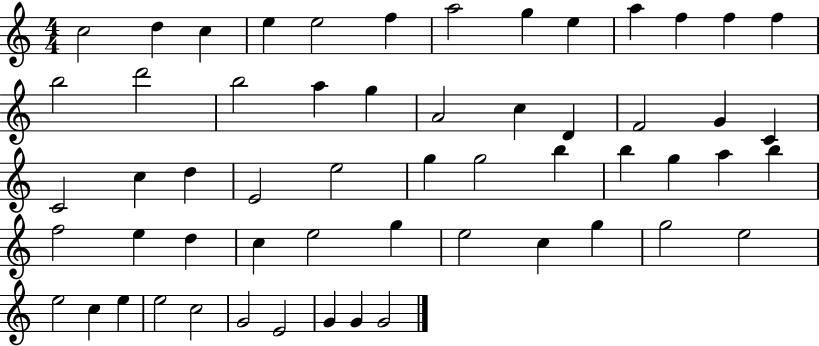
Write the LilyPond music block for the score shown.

{
  \clef treble
  \numericTimeSignature
  \time 4/4
  \key c \major
  c''2 d''4 c''4 | e''4 e''2 f''4 | a''2 g''4 e''4 | a''4 f''4 f''4 f''4 | \break b''2 d'''2 | b''2 a''4 g''4 | a'2 c''4 d'4 | f'2 g'4 c'4 | \break c'2 c''4 d''4 | e'2 e''2 | g''4 g''2 b''4 | b''4 g''4 a''4 b''4 | \break f''2 e''4 d''4 | c''4 e''2 g''4 | e''2 c''4 g''4 | g''2 e''2 | \break e''2 c''4 e''4 | e''2 c''2 | g'2 e'2 | g'4 g'4 g'2 | \break \bar "|."
}